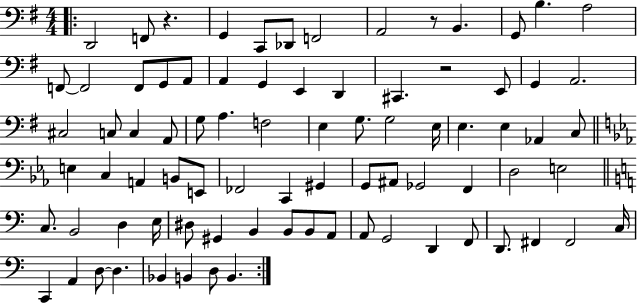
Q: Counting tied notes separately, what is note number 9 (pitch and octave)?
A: G2